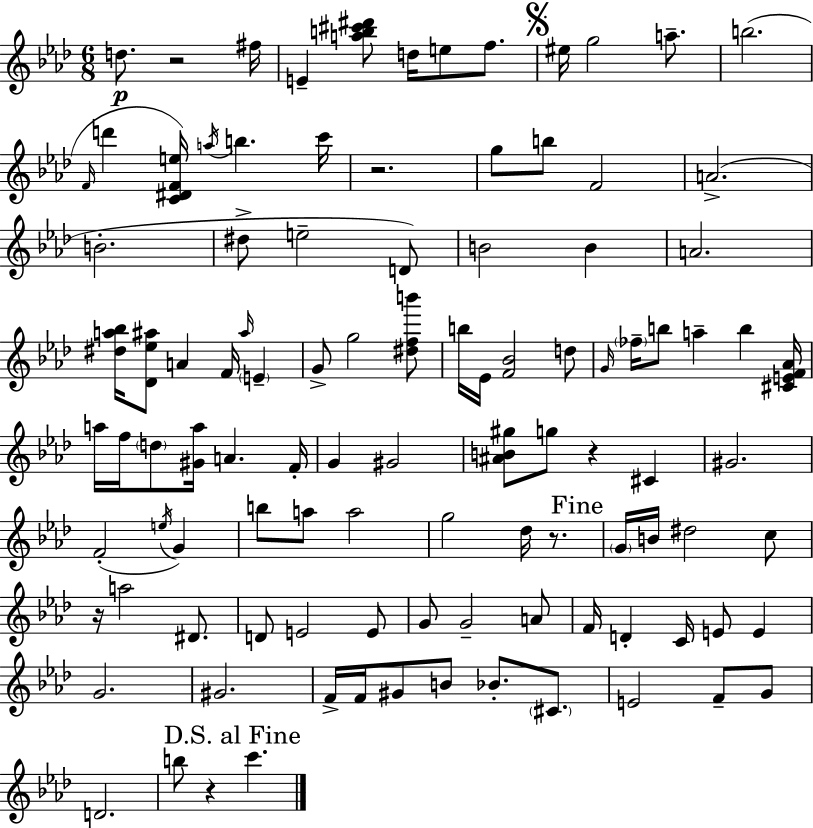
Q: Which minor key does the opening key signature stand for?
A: F minor